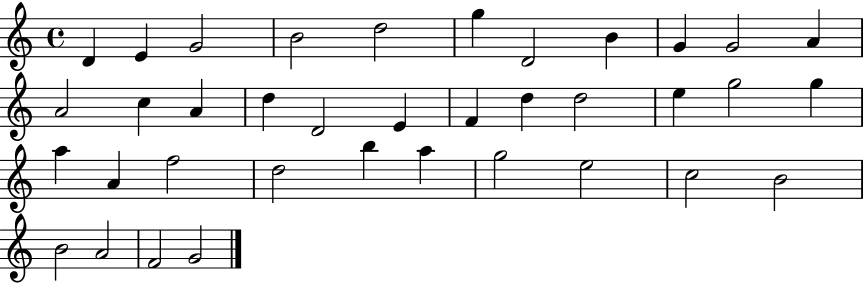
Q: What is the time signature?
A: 4/4